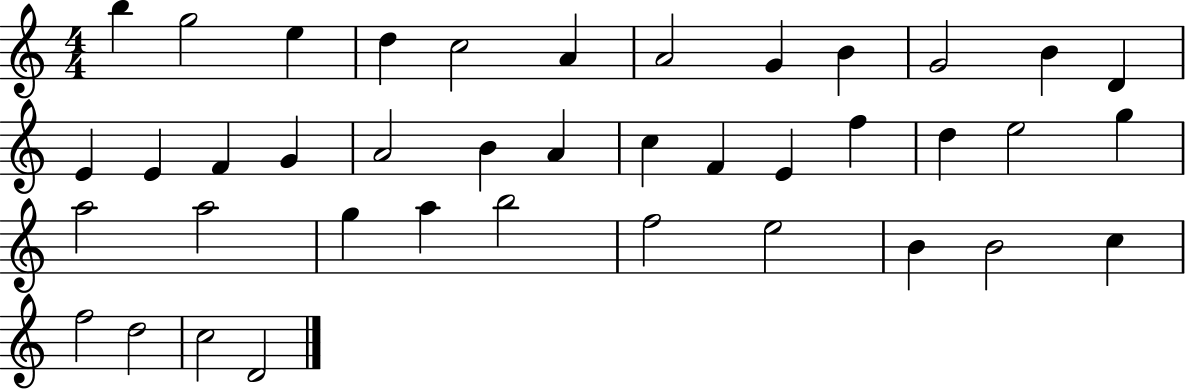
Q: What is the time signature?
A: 4/4